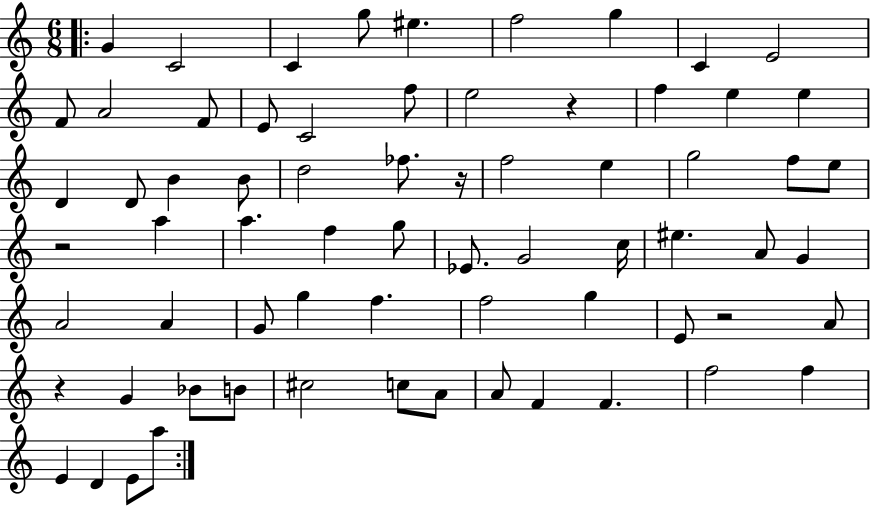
X:1
T:
M:6/8
L:1/8
K:C
|: G2 C4 | C2 g ^e3 | f4 g2 | C2 E4 |
F A4 F | E C4 f | e4 z2 | f2 e2 e2 |
D2 D B2 B | d4 _f3/2 z/2 | f4 e2 | g4 f e |
z4 a2 | a3 f2 g | _E3/2 G4 c/2 | ^e3 A G2 |
A4 A2 | G g2 f3 | f4 g2 | E z4 A |
z2 G2 _B =B | ^c4 =c A | A F2 F3 | f4 f2 |
E2 D2 E a :|